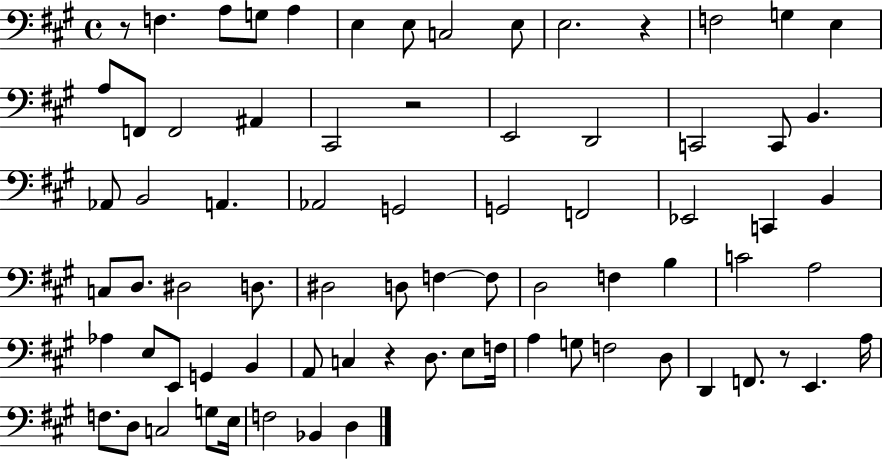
R/e F3/q. A3/e G3/e A3/q E3/q E3/e C3/h E3/e E3/h. R/q F3/h G3/q E3/q A3/e F2/e F2/h A#2/q C#2/h R/h E2/h D2/h C2/h C2/e B2/q. Ab2/e B2/h A2/q. Ab2/h G2/h G2/h F2/h Eb2/h C2/q B2/q C3/e D3/e. D#3/h D3/e. D#3/h D3/e F3/q F3/e D3/h F3/q B3/q C4/h A3/h Ab3/q E3/e E2/e G2/q B2/q A2/e C3/q R/q D3/e. E3/e F3/s A3/q G3/e F3/h D3/e D2/q F2/e. R/e E2/q. A3/s F3/e. D3/e C3/h G3/e E3/s F3/h Bb2/q D3/q